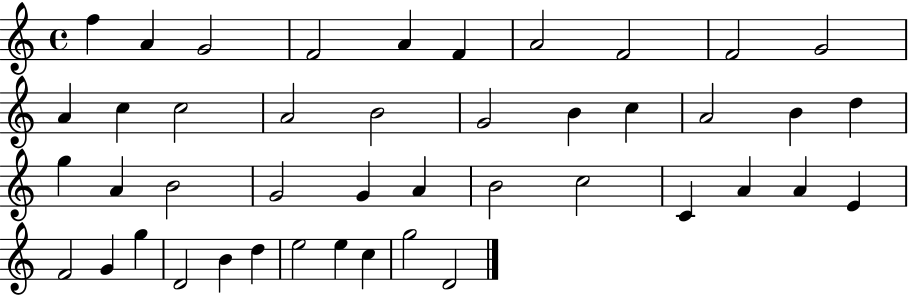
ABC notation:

X:1
T:
M:C
L:1/8
K:C
f2 A2 G4 | F4 A2 F2 | A4 F4 | F4 G4 |
A2 c2 c4 | A4 B4 | G4 B2 c2 | A4 B2 d2 |
g2 A2 B4 | G4 G2 A2 | B4 c4 | C2 A2 A2 E2 |
F4 G2 g2 | D4 B2 d2 | e4 e2 c2 | g4 D4 |]